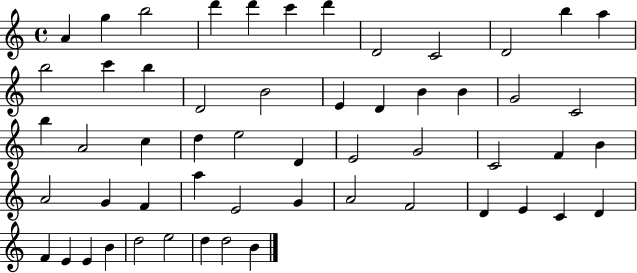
X:1
T:
M:C
L:1/8
K:C
A2 g2 b4 | d'2 d'2 c'2 d'2 | D4 C4 | D4 b2 a2 |
b4 c'2 b2 | D4 B4 | E2 D2 B2 B2 | G4 C4 |
b2 A4 c2 | d2 e4 D2 | E4 G4 | C4 F2 B2 |
A4 G2 F2 | a2 E4 G2 | A4 F4 | D2 E2 C2 D2 |
F2 E2 E2 B2 | d4 e4 | d2 d4 B2 |]